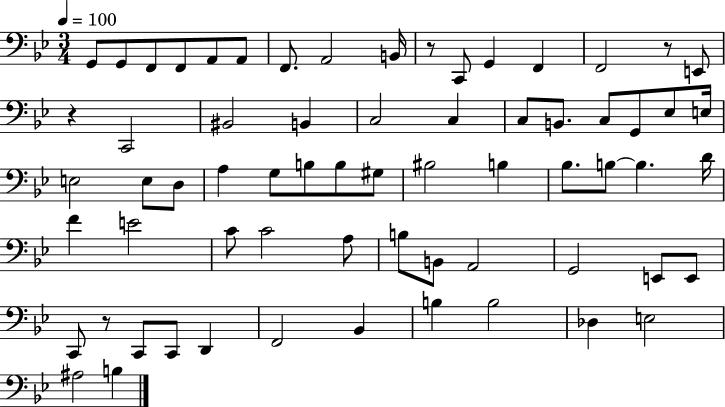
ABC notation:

X:1
T:
M:3/4
L:1/8
Q:1/4=100
K:Bb clef=bass
G,, G,, F,, F,, A,, A,, | F,,3/2 A,,4 =B,,/2 | z C,, G,,2 F,,2 | F,,4 z =E,, |
z2 C,,4 | ^B,,4 =B,,2 | C,4 C,2 | C, =B,,3/2 C, G,, E, =E,/2 |
=E,4 =E, D, | A,2 G, =B, =B, ^G, | ^B,4 =B,2 | B,3/2 =B,- =B,3 D/2 |
F2 =E4 | C C4 A, | =B, =B,, A,,4 | G,,4 =E,, =E,, |
C,, z C,, C,, D,,2 | F,,4 B,,2 | =B,2 =B,4 | _D,2 =E,4 |
^A,4 =B,2 |]